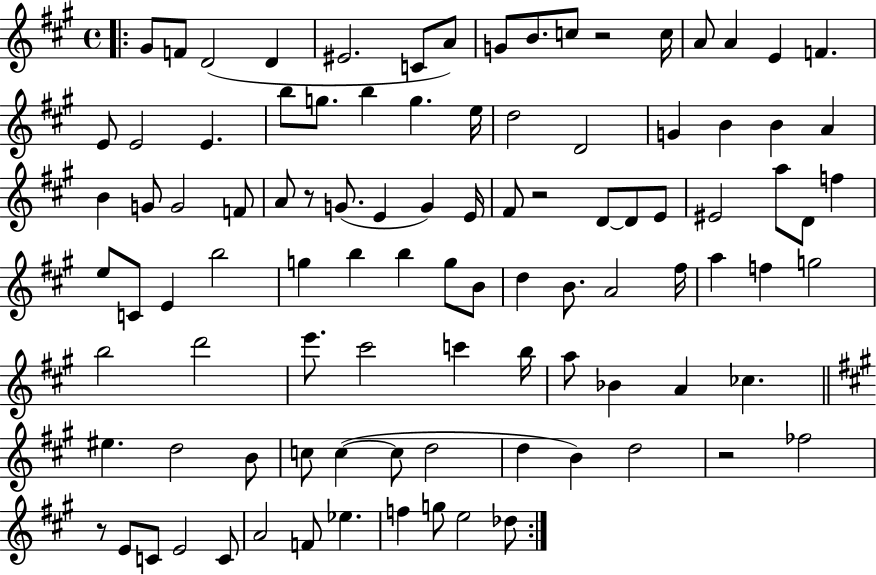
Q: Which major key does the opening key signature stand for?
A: A major